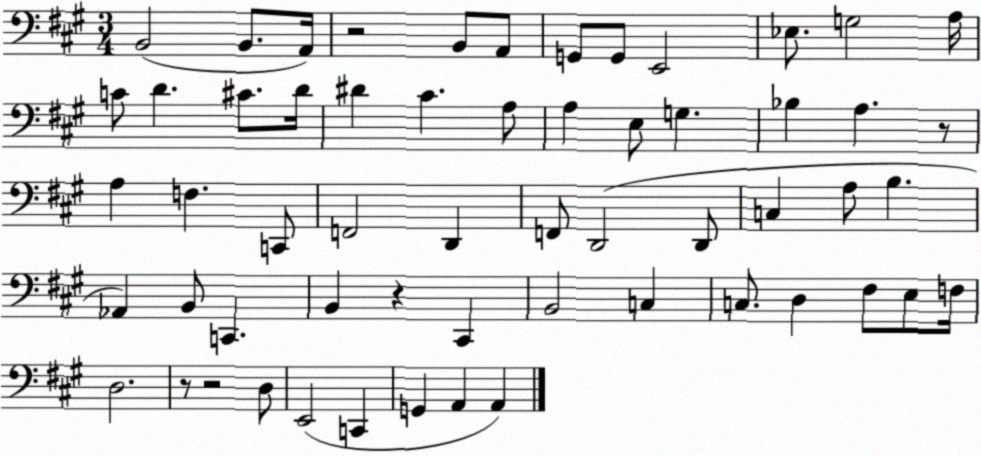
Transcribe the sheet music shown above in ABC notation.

X:1
T:
M:3/4
L:1/8
K:A clef=bass
(B,,4 B,,3/2 A,,/2) | z4 B,, A,, | =G,, =G,, E,,4 | _E,3/2 =G,4 A,/2 |
=C D3 ^C3/2 D/2 | ^D2 C3 A, | A,2 E, =G,3 | _B,2 A,3 z |
A,2 =F,3 =C,, | =F,,4 D,,2 | =F,, (D,,4 D,, | =C,2 A, B,3 |
_A,,2) B,, =C,,3 | B,,2 z2 C,,2 | B,,4 =C,2 | =C,3/2 D,2 F, E, =F,/2 |
D,6 | z z4 D, | (E,,4 =C,,2 | =G,,2 A,,2 A,,2) |]